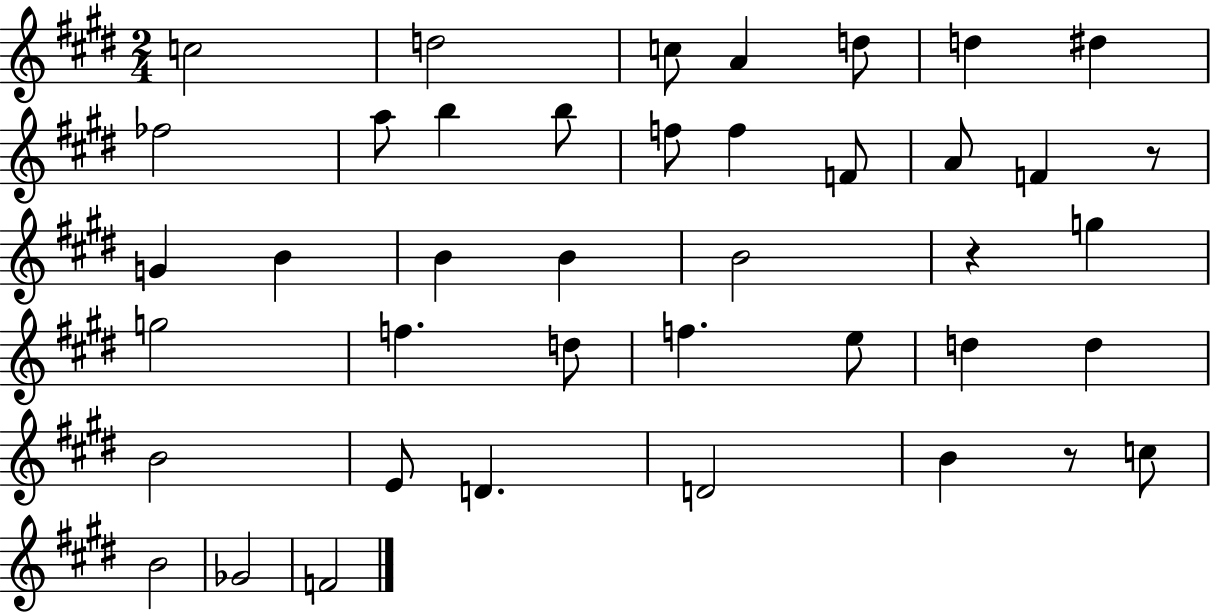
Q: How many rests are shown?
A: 3